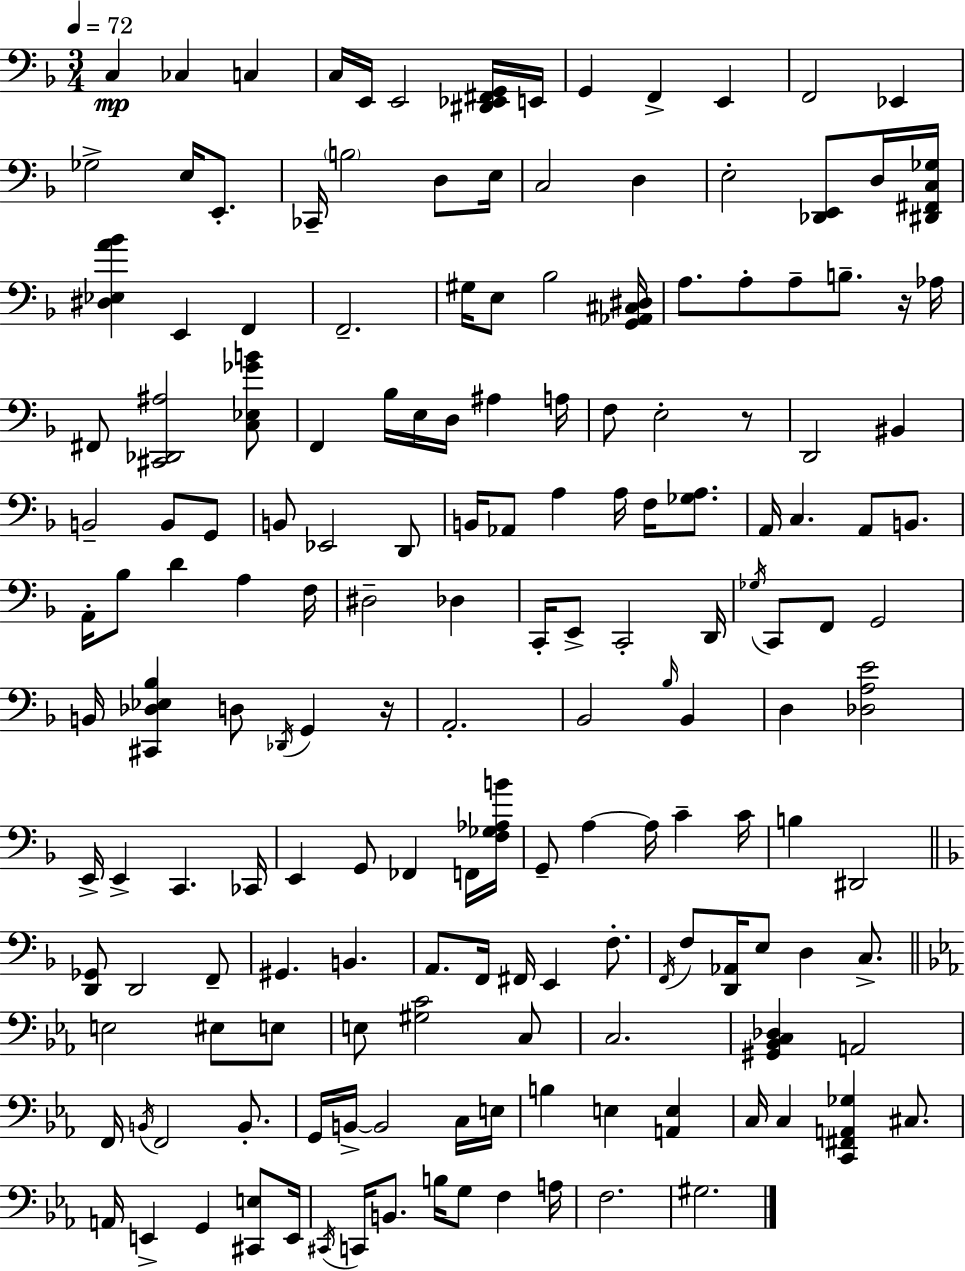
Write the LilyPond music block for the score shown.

{
  \clef bass
  \numericTimeSignature
  \time 3/4
  \key d \minor
  \tempo 4 = 72
  c4\mp ces4 c4 | c16 e,16 e,2 <dis, ees, fis, g,>16 e,16 | g,4 f,4-> e,4 | f,2 ees,4 | \break ges2-> e16 e,8.-. | ces,16-- \parenthesize b2 d8 e16 | c2 d4 | e2-. <des, e,>8 d16 <dis, fis, c ges>16 | \break <dis ees a' bes'>4 e,4 f,4 | f,2.-- | gis16 e8 bes2 <g, aes, cis dis>16 | a8. a8-. a8-- b8.-- r16 aes16 | \break fis,8 <cis, des, ais>2 <c ees ges' b'>8 | f,4 bes16 e16 d16 ais4 a16 | f8 e2-. r8 | d,2 bis,4 | \break b,2-- b,8 g,8 | b,8 ees,2 d,8 | b,16 aes,8 a4 a16 f16 <ges a>8. | a,16 c4. a,8 b,8. | \break a,16-. bes8 d'4 a4 f16 | dis2-- des4 | c,16-. e,8-> c,2-. d,16 | \acciaccatura { ges16 } c,8 f,8 g,2 | \break b,16 <cis, des ees bes>4 d8 \acciaccatura { des,16 } g,4 r16 | a,2.-. | bes,2 \grace { bes16 } bes,4 | d4 <des a e'>2 | \break e,16-> e,4-> c,4. ces,16 | e,4 g,8 fes,4 f,16 <f ges aes b'>16 | g,8-- a4~ a16 c'4-- c'16 | b4 dis,2 | \break \bar "||" \break \key d \minor <d, ges,>8 d,2 f,8-- | gis,4. b,4. | a,8. f,16 fis,16 e,4 f8.-. | \acciaccatura { f,16 } f8 <d, aes,>16 e8 d4 c8.-> | \break \bar "||" \break \key ees \major e2 eis8 e8 | e8 <gis c'>2 c8 | c2. | <gis, bes, c des>4 a,2 | \break f,16 \acciaccatura { b,16 } f,2 b,8.-. | g,16 b,16->~ b,2 c16 e16 | b4 e4 <a, e>4 | c16 c4 <c, fis, a, ges>4 cis8. | \break a,16 e,4-> g,4 <cis, e>8 e,16 | \acciaccatura { cis,16 } c,16 b,8. b16 g8 f4 a16 | f2. | gis2. | \break \bar "|."
}